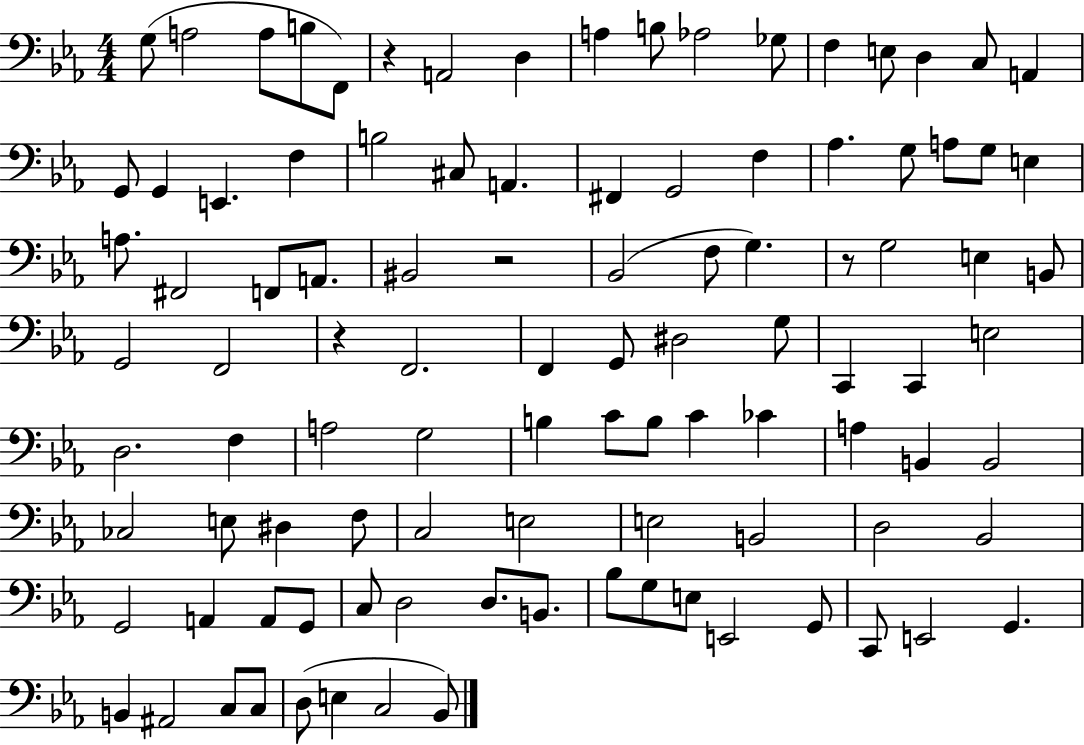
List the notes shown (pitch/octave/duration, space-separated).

G3/e A3/h A3/e B3/e F2/e R/q A2/h D3/q A3/q B3/e Ab3/h Gb3/e F3/q E3/e D3/q C3/e A2/q G2/e G2/q E2/q. F3/q B3/h C#3/e A2/q. F#2/q G2/h F3/q Ab3/q. G3/e A3/e G3/e E3/q A3/e. F#2/h F2/e A2/e. B#2/h R/h Bb2/h F3/e G3/q. R/e G3/h E3/q B2/e G2/h F2/h R/q F2/h. F2/q G2/e D#3/h G3/e C2/q C2/q E3/h D3/h. F3/q A3/h G3/h B3/q C4/e B3/e C4/q Cb4/q A3/q B2/q B2/h Cb3/h E3/e D#3/q F3/e C3/h E3/h E3/h B2/h D3/h Bb2/h G2/h A2/q A2/e G2/e C3/e D3/h D3/e. B2/e. Bb3/e G3/e E3/e E2/h G2/e C2/e E2/h G2/q. B2/q A#2/h C3/e C3/e D3/e E3/q C3/h Bb2/e